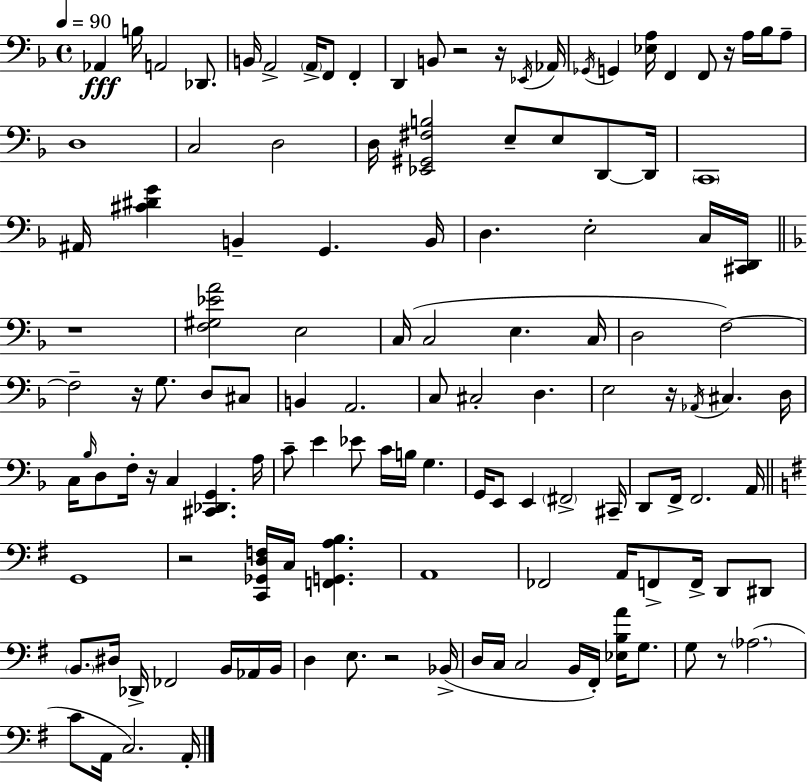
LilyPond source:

{
  \clef bass
  \time 4/4
  \defaultTimeSignature
  \key f \major
  \tempo 4 = 90
  aes,4\fff b16 a,2 des,8. | b,16 a,2-> \parenthesize a,16-> f,8 f,4-. | d,4 b,8 r2 r16 \acciaccatura { ees,16 } aes,16 | \acciaccatura { ges,16 } g,4 <ees a>16 f,4 f,8 r16 a16 bes16 a8-- | \break d1 | c2 d2 | d16 <ees, gis, fis b>2 e8-- e8 d,8~ d,16 | \parenthesize c,1 | \break ais,16 <cis' dis' g'>4 b,4-- g,4. b,16 | d4. e2-. c16 <cis, d,>16 | \bar "||" \break \key f \major r1 | <f gis ees' a'>2 e2 | c16( c2 e4. c16 | d2 f2~) | \break f2-- r16 g8. d8 cis8 | b,4 a,2. | c8 cis2-. d4. | e2 r16 \acciaccatura { aes,16 } cis4. d16 | \break c16 \grace { bes16 } d8 f16-. r16 c4 <cis, des, g,>4. a16 | c'8-- e'4 ees'8 c'16 b16 g4. | g,16 e,8 e,4 \parenthesize fis,2-> cis,16-- | d,8 f,16-> f,2. a,16 | \break \bar "||" \break \key g \major g,1 | r2 <c, ges, d f>16 c16 <f, g, a b>4. | a,1 | fes,2 a,16 f,8-> f,16-> d,8 dis,8 | \break \parenthesize b,8. dis16 des,16-> fes,2 b,16 aes,16 b,16 | d4 e8. r2 bes,16->( | d16 c16 c2 b,16 fis,16-.) <ees b a'>16 g8. | g8 r8 \parenthesize aes2.( | \break c'8 a,16 c2.) a,16-. | \bar "|."
}